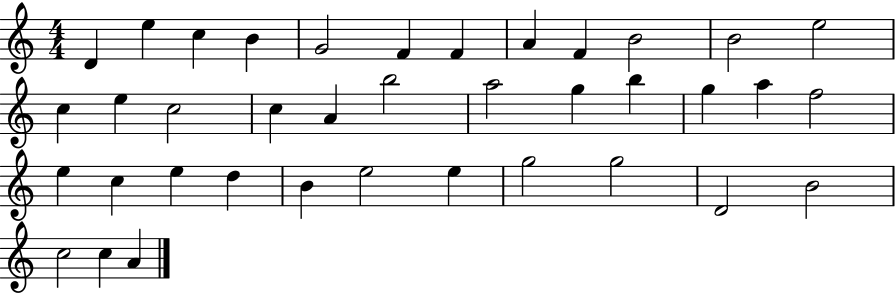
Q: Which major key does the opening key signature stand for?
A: C major